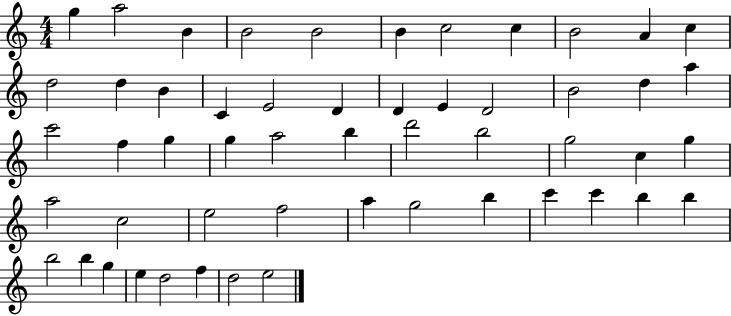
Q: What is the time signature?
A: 4/4